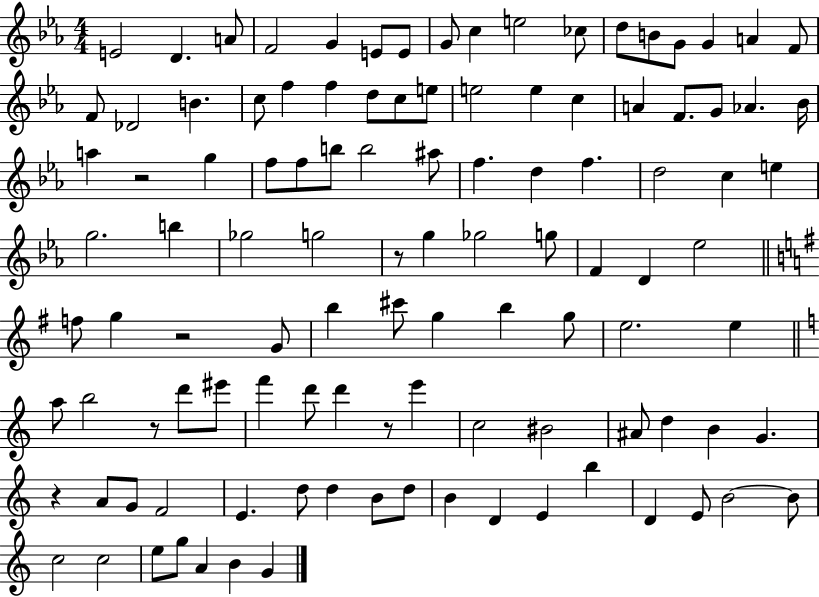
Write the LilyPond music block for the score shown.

{
  \clef treble
  \numericTimeSignature
  \time 4/4
  \key ees \major
  e'2 d'4. a'8 | f'2 g'4 e'8 e'8 | g'8 c''4 e''2 ces''8 | d''8 b'8 g'8 g'4 a'4 f'8 | \break f'8 des'2 b'4. | c''8 f''4 f''4 d''8 c''8 e''8 | e''2 e''4 c''4 | a'4 f'8. g'8 aes'4. bes'16 | \break a''4 r2 g''4 | f''8 f''8 b''8 b''2 ais''8 | f''4. d''4 f''4. | d''2 c''4 e''4 | \break g''2. b''4 | ges''2 g''2 | r8 g''4 ges''2 g''8 | f'4 d'4 ees''2 | \break \bar "||" \break \key g \major f''8 g''4 r2 g'8 | b''4 cis'''8 g''4 b''4 g''8 | e''2. e''4 | \bar "||" \break \key a \minor a''8 b''2 r8 d'''8 eis'''8 | f'''4 d'''8 d'''4 r8 e'''4 | c''2 bis'2 | ais'8 d''4 b'4 g'4. | \break r4 a'8 g'8 f'2 | e'4. d''8 d''4 b'8 d''8 | b'4 d'4 e'4 b''4 | d'4 e'8 b'2~ b'8 | \break c''2 c''2 | e''8 g''8 a'4 b'4 g'4 | \bar "|."
}